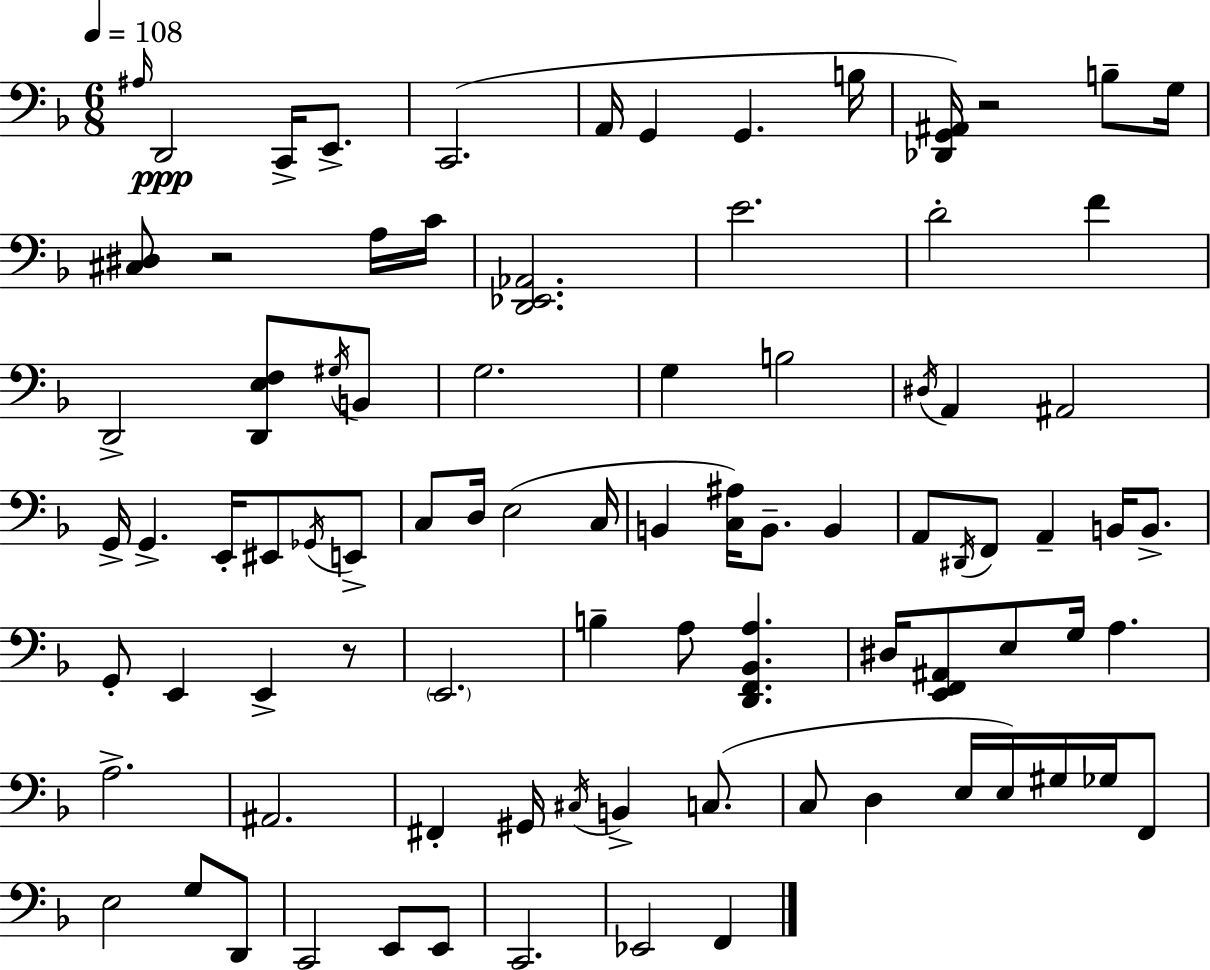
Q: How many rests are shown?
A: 3